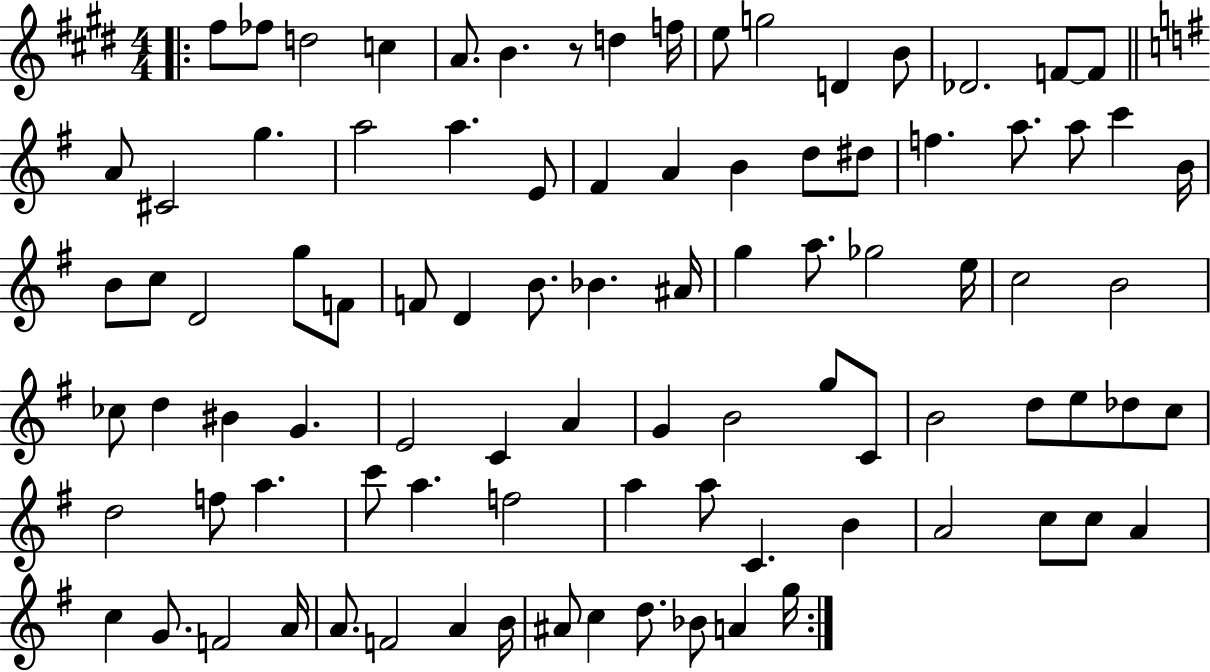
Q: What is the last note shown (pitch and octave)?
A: G5